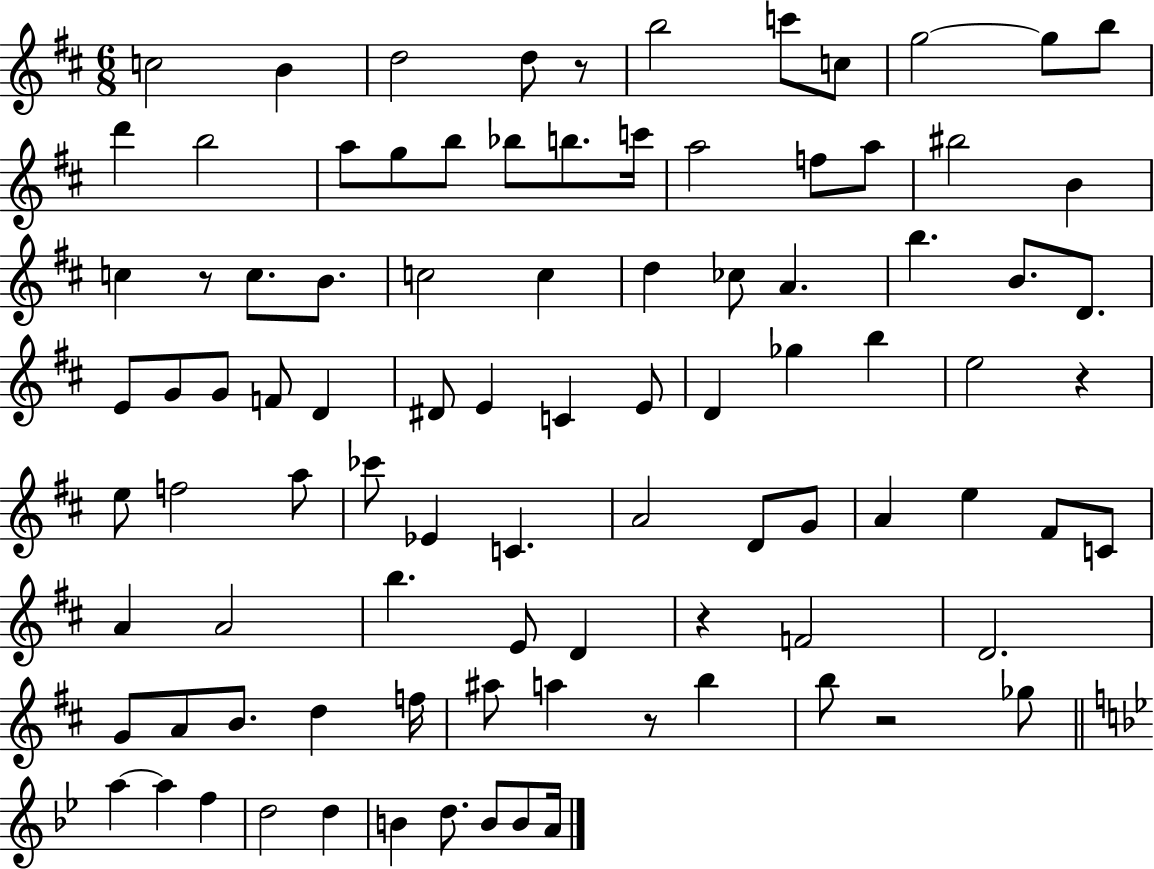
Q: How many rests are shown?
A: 6